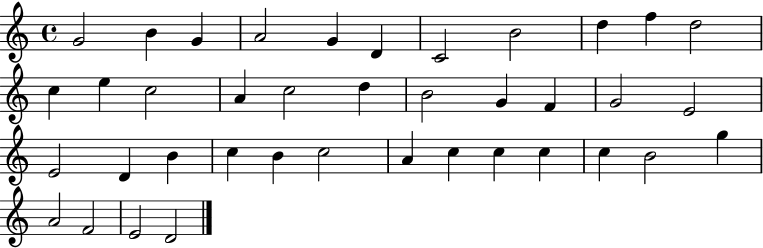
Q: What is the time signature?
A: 4/4